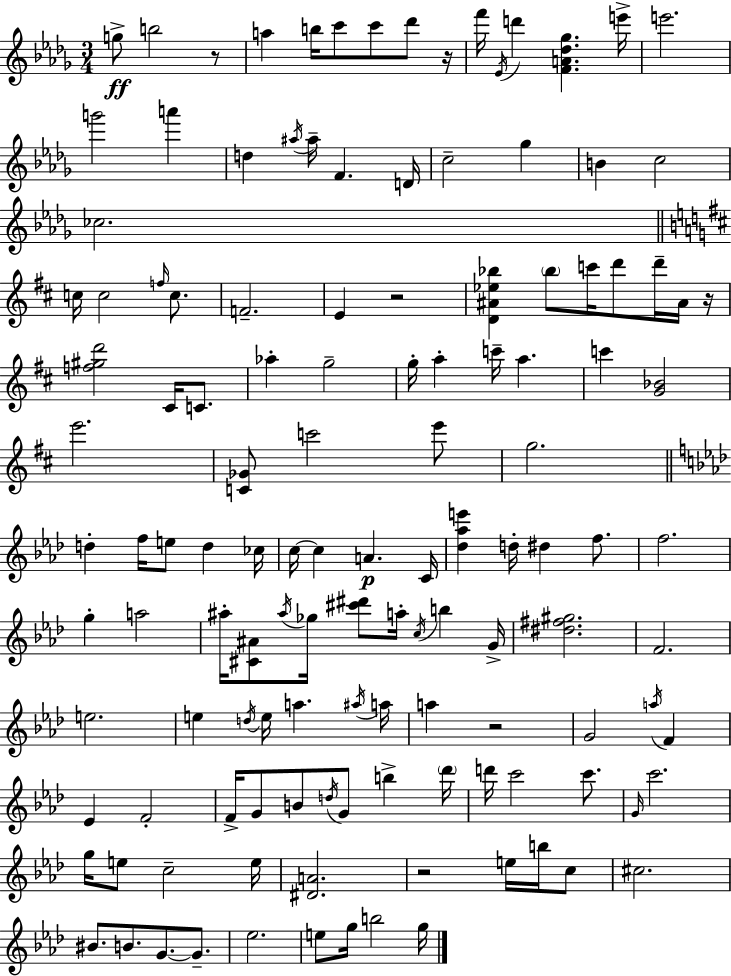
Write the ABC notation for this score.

X:1
T:
M:3/4
L:1/8
K:Bbm
!ff!!accent!=g =b4 z | =a2 =b/2 c' c' d' z/2 | f'/2 {/E/2} =d'2 [F=A_dg]3 !accent!=e'/2 | =e'6 |
=g'4 =a'2 | =d2 {/^a/2} !tenuto!^a/2 F3 =D/2 | !tenuto!c4 g2 | =B2 c4 |
_c6 ||
K:Bm
=c/2 =c4 {=f/2} =c3/2 | !tenuto!=F6 | E2 z4 | [D^A_e_b]2 _b =c'/2 d' !tenuto!d'/2 ^A/2 z/2 |
[=f^gd']4 C/2 =C3/2 | ._a2 !tenuto!g4 | .g/2 .a2 !tenuto!=c'/2 a3 | =c'2 [G_B]4 |
e'6 | [=C_G] =c'4 e' | g6 ||
K:Ab
.=d2 f/2 =e =d2 _c/2 | c/2- c2 !p!=A3 C/2 | [da=e']2 .=d/2 ^d2 f3/2 | f6 |
.g2 =a4 | .^a/2 [^C^A] {/^a/2} _g/2 [^c'^d'] .=a/2 {/=c/2} =b2 !accent!=G/2 | [^d^f^g]6 | F6 |
=e6 | =e2 {/=d/2} =e/2 =a3 {/^a/2} =a/2 | =a2 z4 | G4 {/=a/2} F2 |
E2 .F4 | !accent!F/2 G =B {/=d/2} G !accent!=b2 _d'/2 | =d'/2 c'4 c'3/2 | {G/2} c'6 |
g/2 =e !tenuto!c4 =e/2 | [^D=A]6 | z4 =e/2 =b/2 c | ^c6 |
^B3/2 =B3/2 G3/2- !tenuto!G3/2 | e6 | =e g/2 =b4 g/2 |]